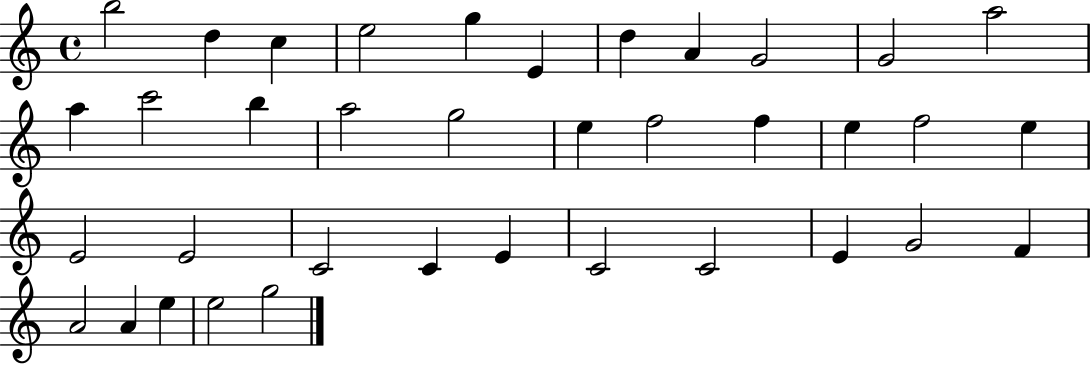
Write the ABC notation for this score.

X:1
T:
M:C
L:1/8
K:C
b4 d2 c2 | e4 g2 E2 | d2 A2 G4 | G4 a4 |
a2 c'4 b2 | a4 g4 | e2 f4 f2 | e2 f4 e2 |
E4 E4 | C4 C2 E2 | C4 C4 | E2 G4 F2 |
A4 A2 e2 | e4 g4 |]